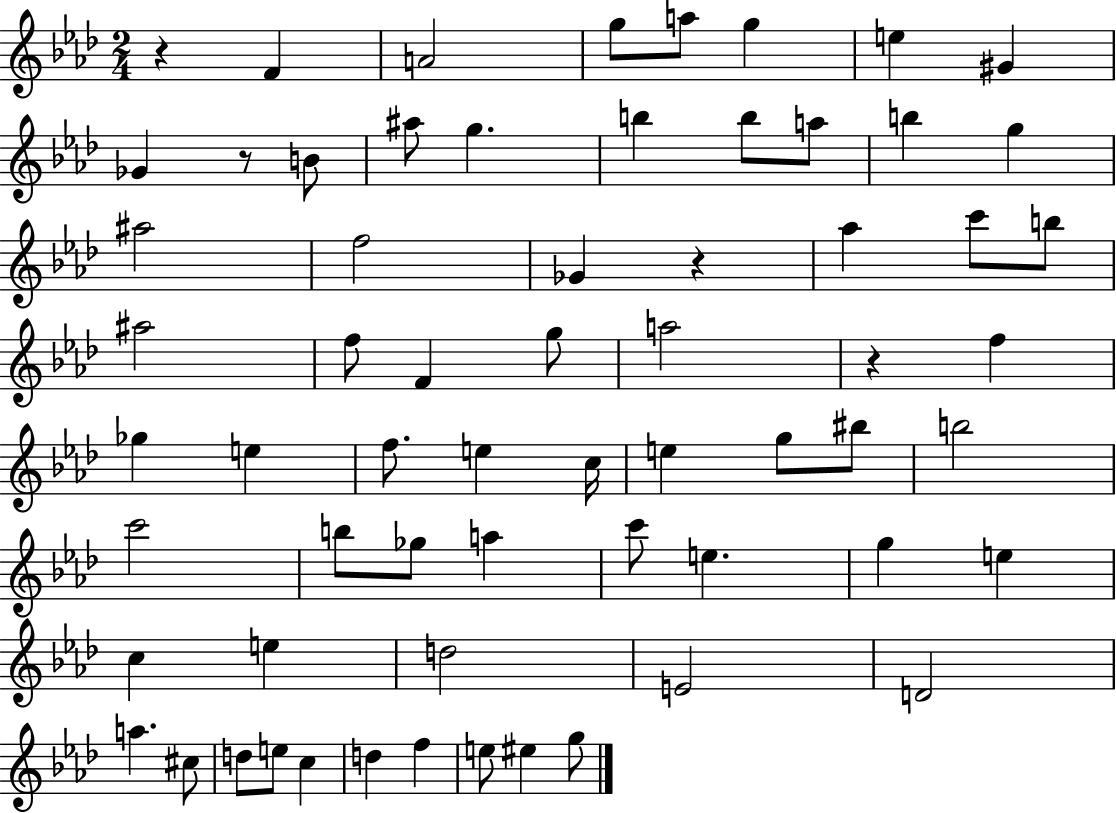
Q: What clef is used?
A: treble